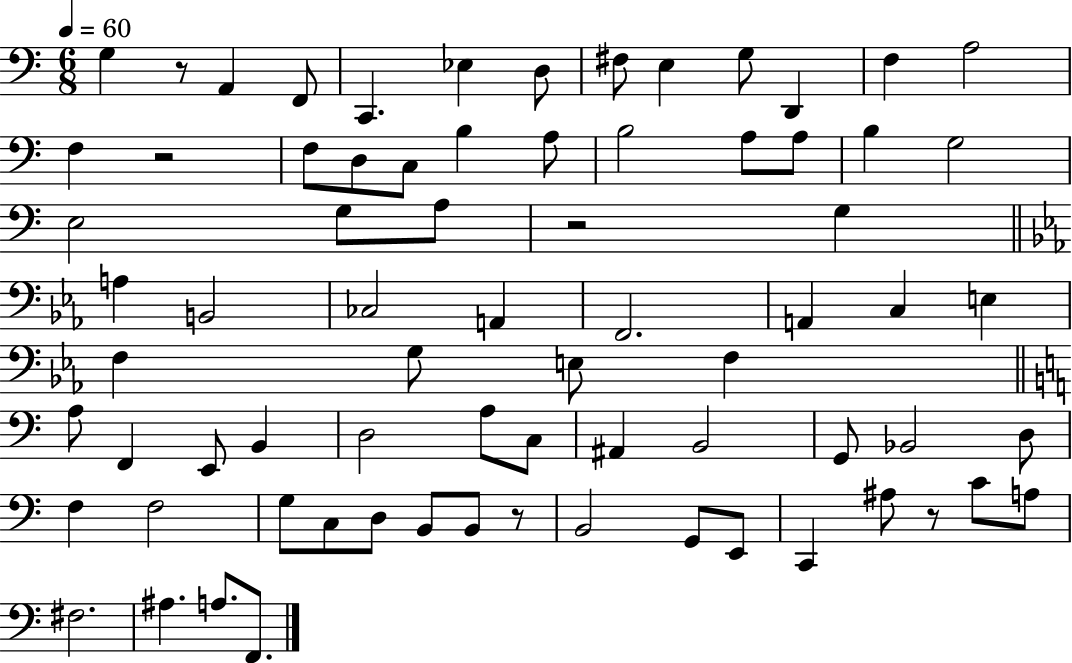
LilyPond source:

{
  \clef bass
  \numericTimeSignature
  \time 6/8
  \key c \major
  \tempo 4 = 60
  g4 r8 a,4 f,8 | c,4. ees4 d8 | fis8 e4 g8 d,4 | f4 a2 | \break f4 r2 | f8 d8 c8 b4 a8 | b2 a8 a8 | b4 g2 | \break e2 g8 a8 | r2 g4 | \bar "||" \break \key ees \major a4 b,2 | ces2 a,4 | f,2. | a,4 c4 e4 | \break f4 g8 e8 f4 | \bar "||" \break \key a \minor a8 f,4 e,8 b,4 | d2 a8 c8 | ais,4 b,2 | g,8 bes,2 d8 | \break f4 f2 | g8 c8 d8 b,8 b,8 r8 | b,2 g,8 e,8 | c,4 ais8 r8 c'8 a8 | \break fis2. | ais4. a8. f,8. | \bar "|."
}